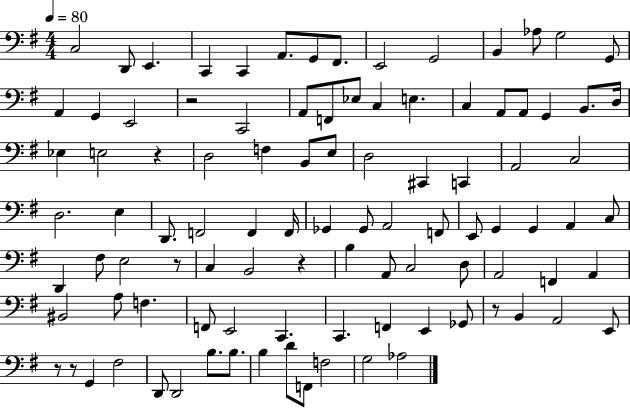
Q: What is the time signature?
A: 4/4